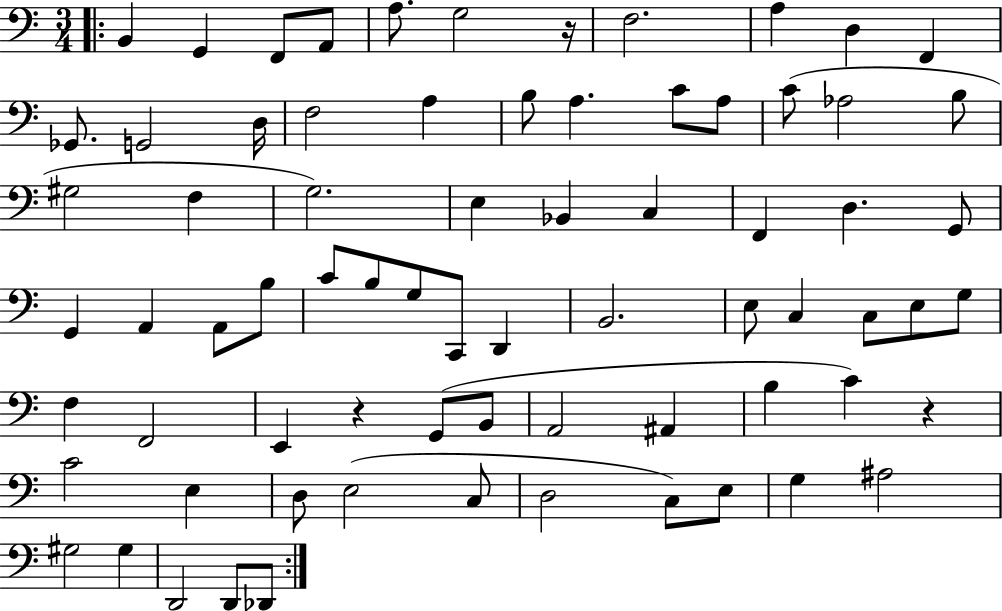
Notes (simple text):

B2/q G2/q F2/e A2/e A3/e. G3/h R/s F3/h. A3/q D3/q F2/q Gb2/e. G2/h D3/s F3/h A3/q B3/e A3/q. C4/e A3/e C4/e Ab3/h B3/e G#3/h F3/q G3/h. E3/q Bb2/q C3/q F2/q D3/q. G2/e G2/q A2/q A2/e B3/e C4/e B3/e G3/e C2/e D2/q B2/h. E3/e C3/q C3/e E3/e G3/e F3/q F2/h E2/q R/q G2/e B2/e A2/h A#2/q B3/q C4/q R/q C4/h E3/q D3/e E3/h C3/e D3/h C3/e E3/e G3/q A#3/h G#3/h G#3/q D2/h D2/e Db2/e